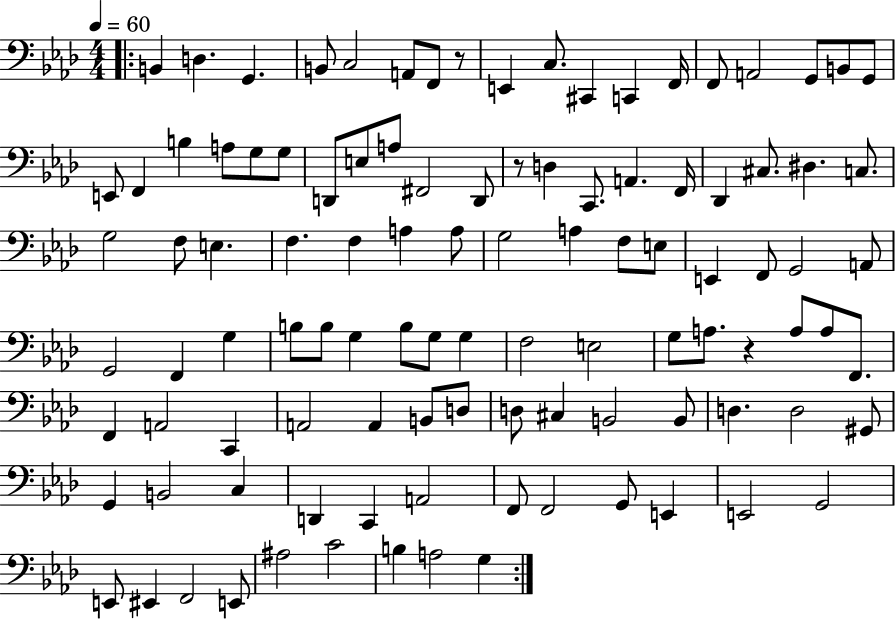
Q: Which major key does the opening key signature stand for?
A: Ab major